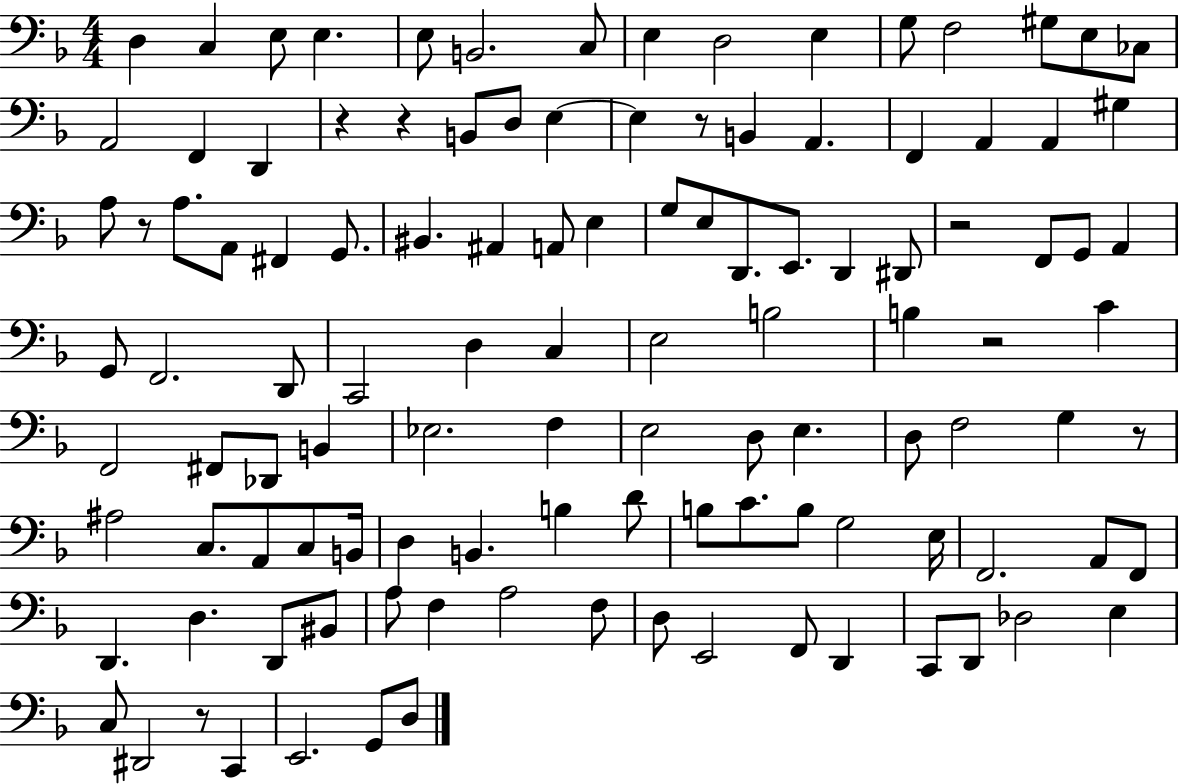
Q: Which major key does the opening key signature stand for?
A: F major